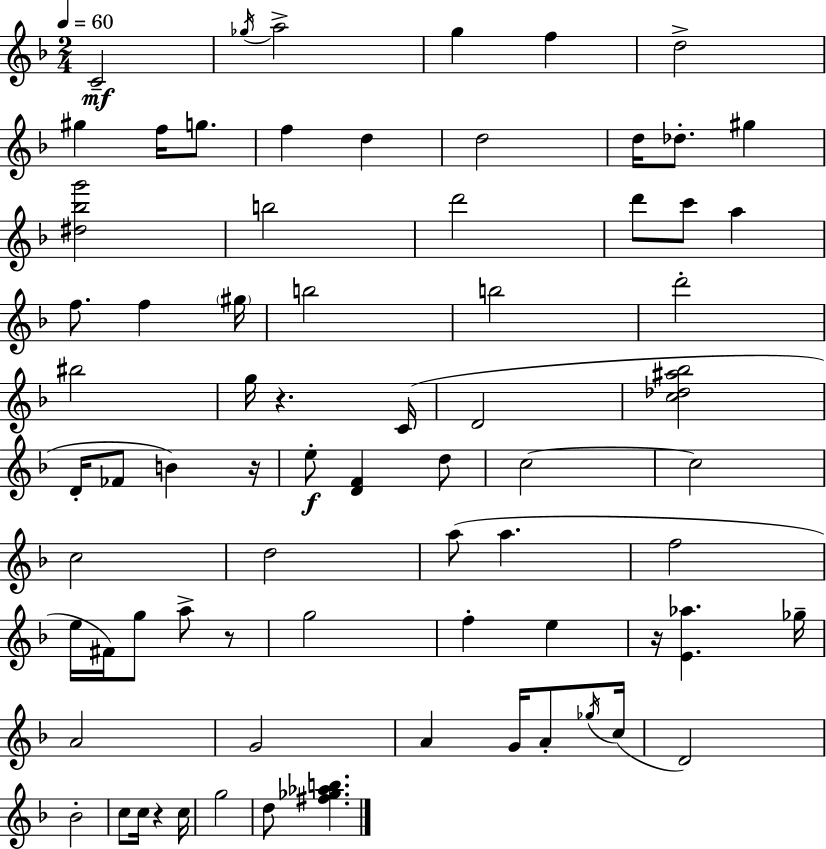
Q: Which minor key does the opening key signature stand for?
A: D minor